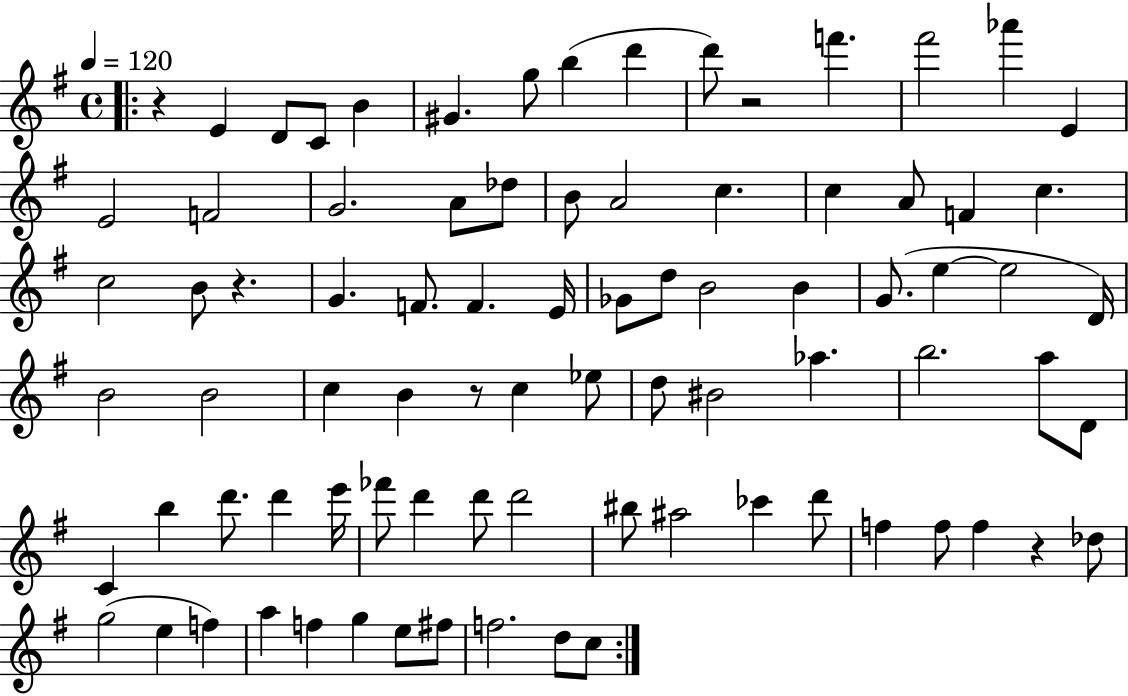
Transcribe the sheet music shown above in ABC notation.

X:1
T:
M:C
L:1/8
Q:1/4=120
K:G
|: z2 E2 D C B2 | ^G3 =g (b2 d'2 | d') z4 =f'3 | f'4 _a'2 E2 |
E4 =F4 | G6 A _d | B A4 c3 | c2 A =F2 c3 |
c4 B z3 | G3 =F3/2 =F3 E/2 | _G d B4 B2 | (G3/2 e2- e4 D/2) |
B4 B4 | c2 B2 z c2 _e | d ^B4 _a3 | b6 a D |
C2 b2 d'3/2 d'2 e'/2 | _f' d'2 d' d'4 | ^b ^a4 _c'2 d' | =f2 =f =f2 z2 _d |
(g4 e2 =f2) | a2 =f2 g2 e ^f | =f6 d c :|